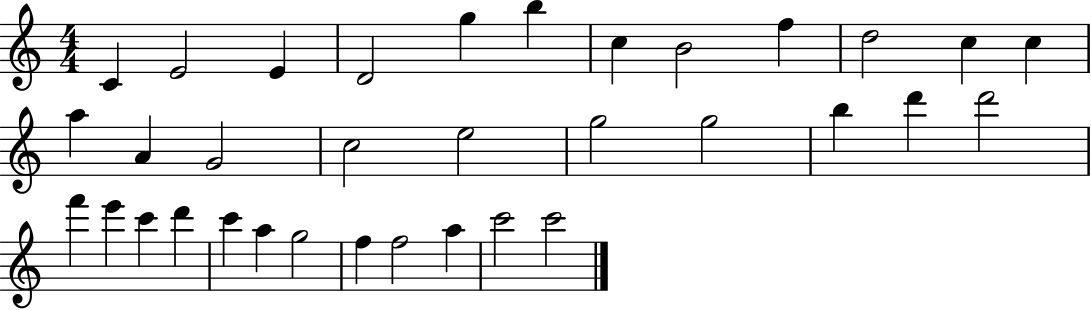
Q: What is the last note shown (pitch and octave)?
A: C6